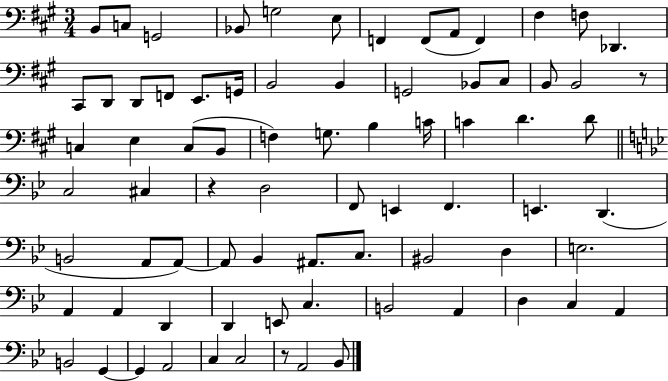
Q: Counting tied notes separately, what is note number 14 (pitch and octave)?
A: C#2